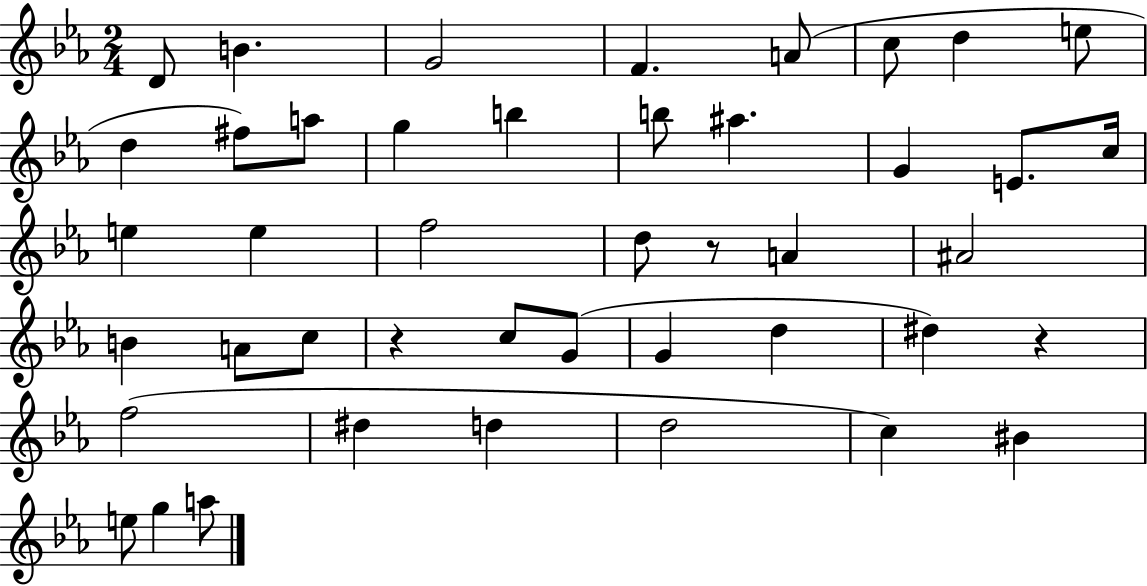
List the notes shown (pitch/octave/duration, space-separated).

D4/e B4/q. G4/h F4/q. A4/e C5/e D5/q E5/e D5/q F#5/e A5/e G5/q B5/q B5/e A#5/q. G4/q E4/e. C5/s E5/q E5/q F5/h D5/e R/e A4/q A#4/h B4/q A4/e C5/e R/q C5/e G4/e G4/q D5/q D#5/q R/q F5/h D#5/q D5/q D5/h C5/q B#4/q E5/e G5/q A5/e